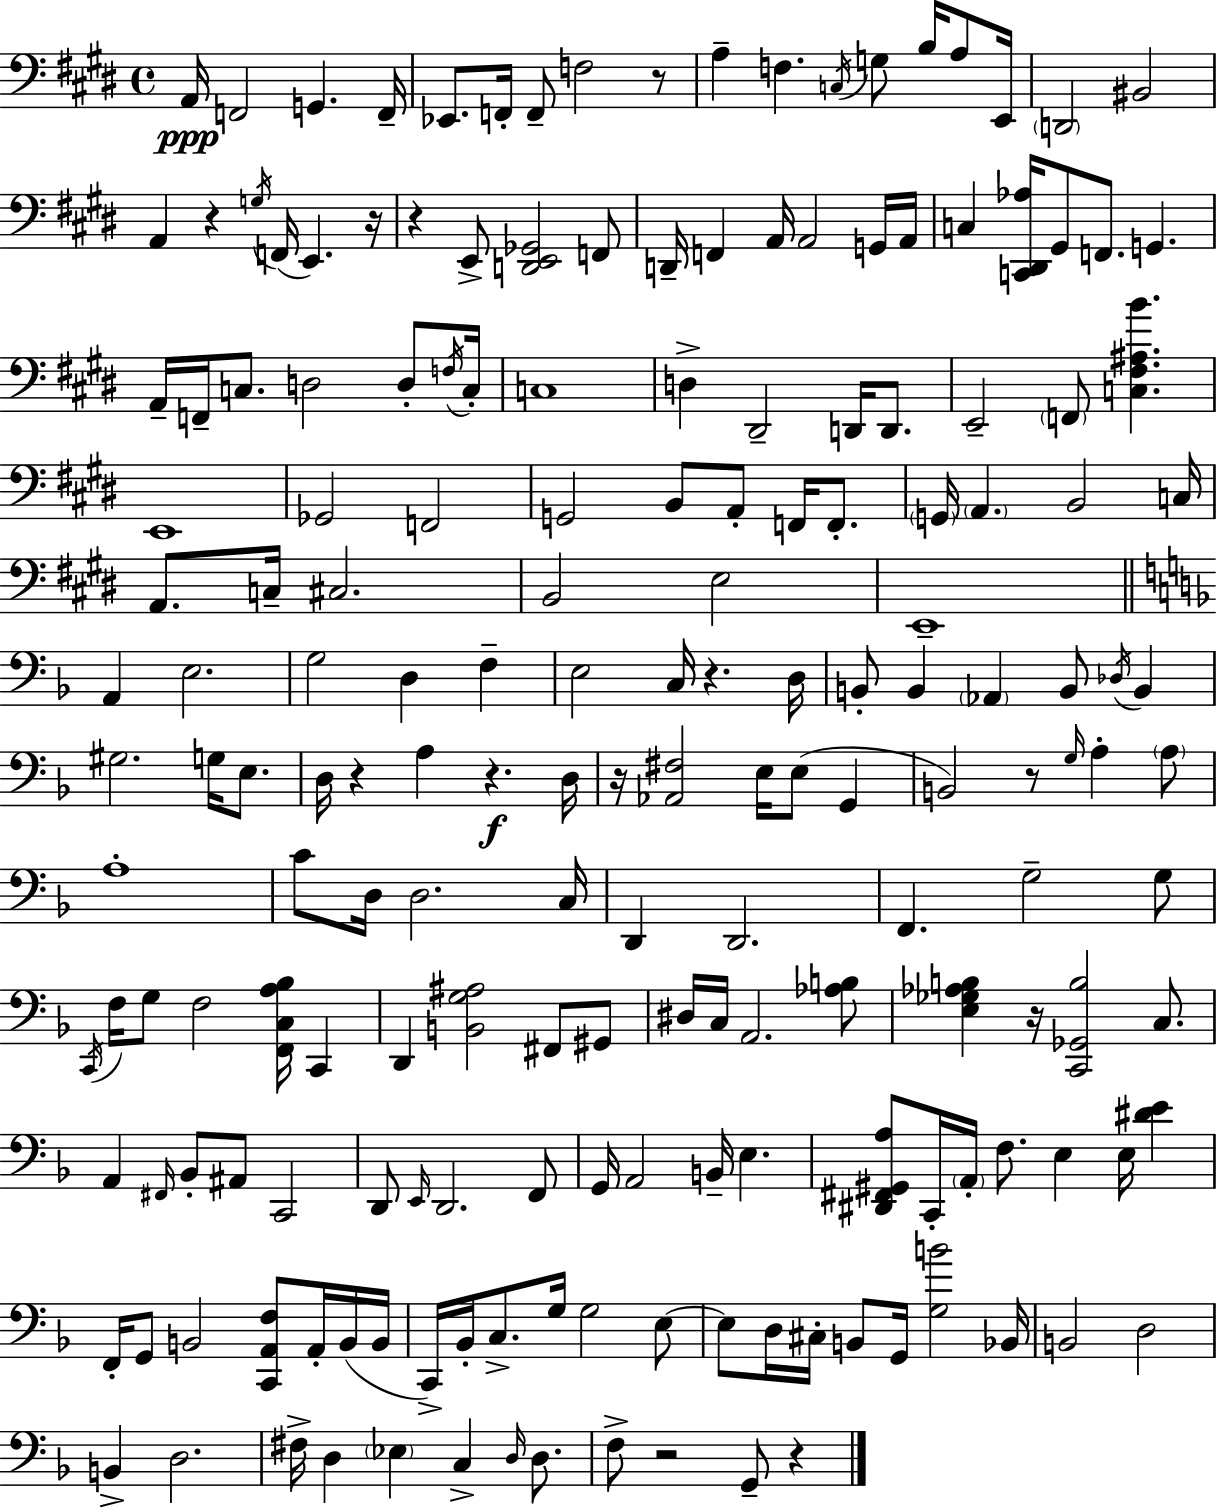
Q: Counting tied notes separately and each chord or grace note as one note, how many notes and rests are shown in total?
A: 187